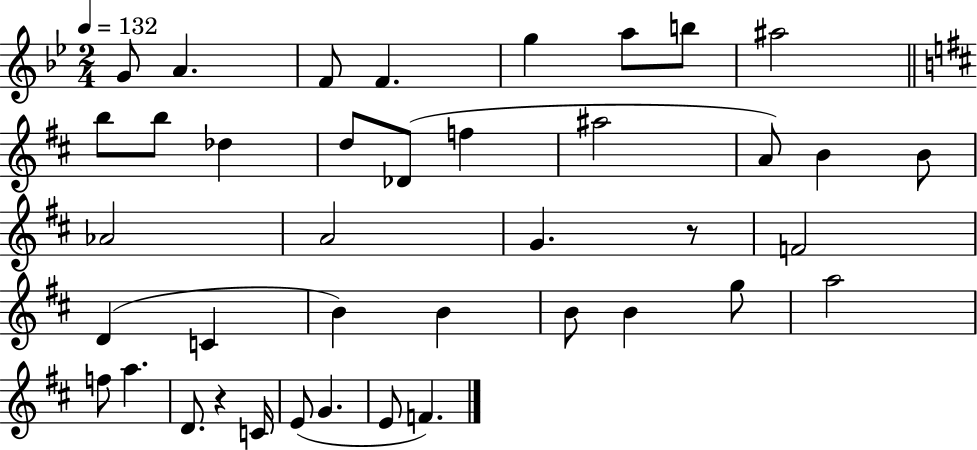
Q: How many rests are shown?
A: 2